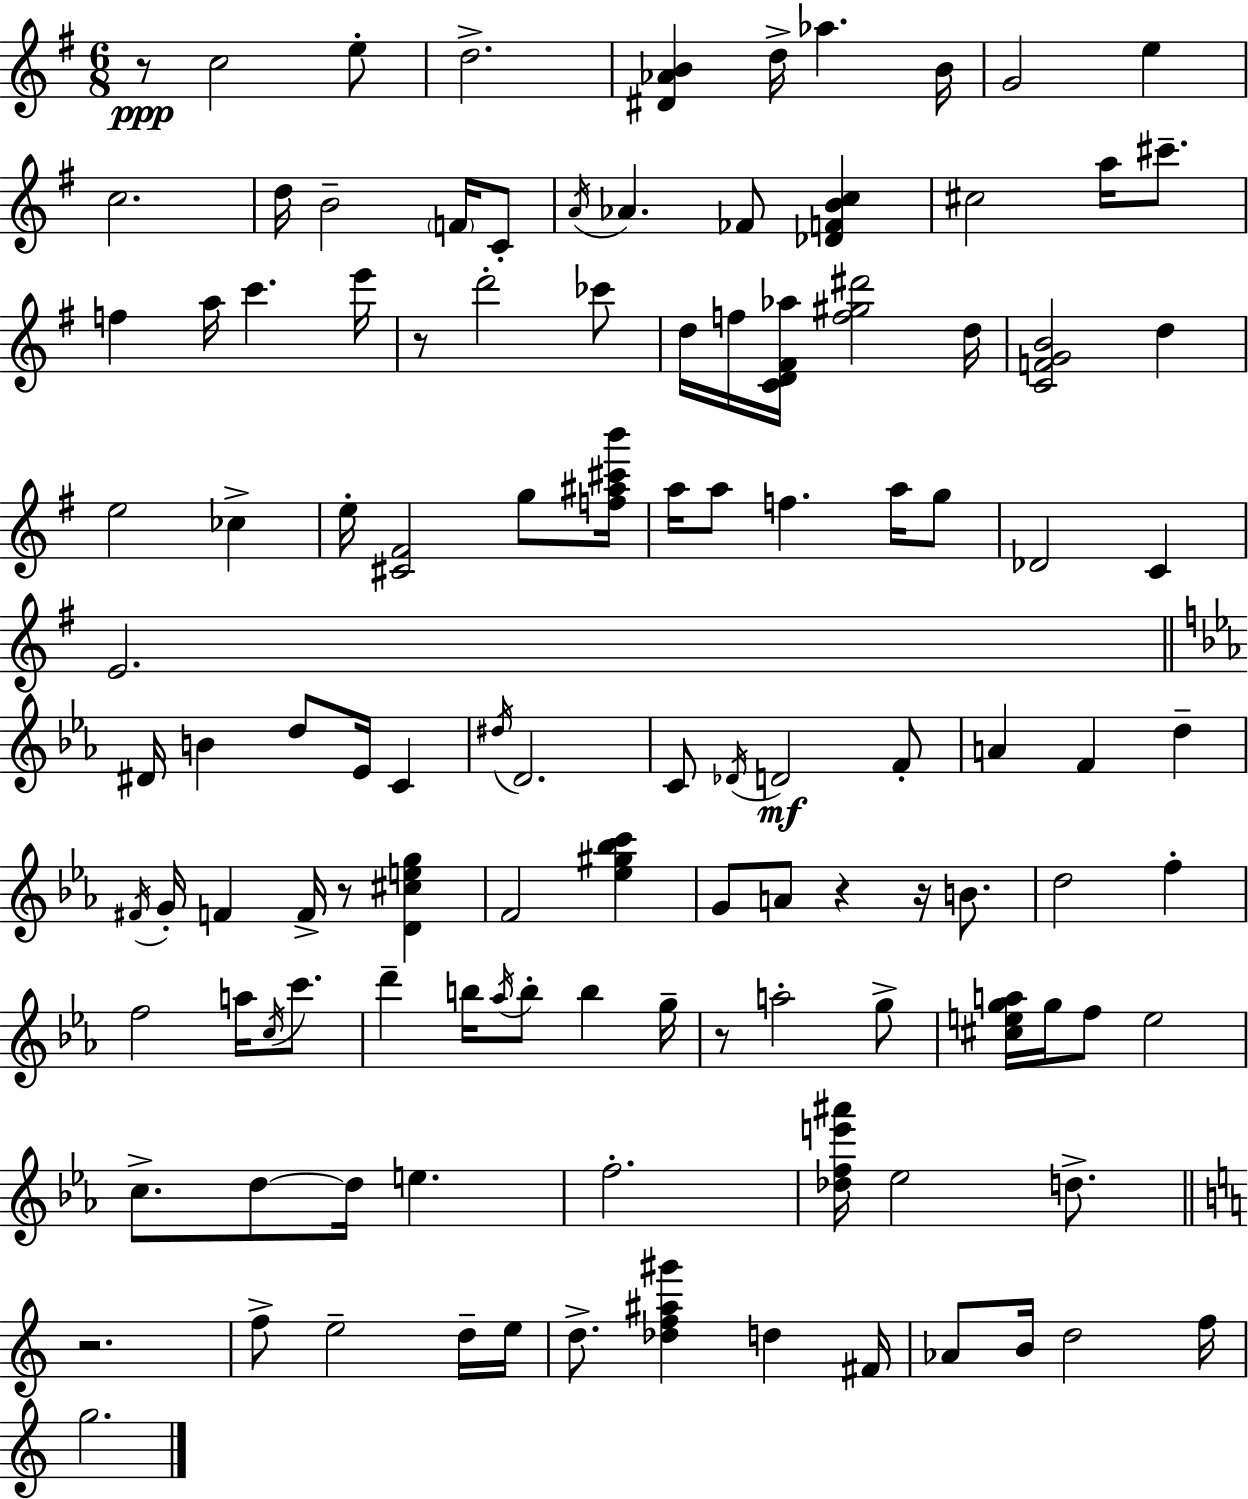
X:1
T:
M:6/8
L:1/8
K:G
!ppp!z c4 .e | !accent!d6 | [^D_AB]2 !accent!=d/2 _a3 B/2 | G4 e2 |
c6 | d/2 !tenuto!B4 =F/2 .C | {/A/2} _A3 _F [_D=FBc]2 | ^c4 a/2 !tenuto!^c'3/2 |
=f2 a/2 c'3 e'/2 | z .d'4 _c' | d/2 =f/2 [CD^F_a]/2 [=f^g^d']4 =d/2 | [C=FGB]4 d2 |
e4 !accent!_c2 | .e/2 [^CF]4 g [=f^a^c'b']/2 | a/2 a =f3 a/2 g | _D4 C2 |
E6 ||
K:Eb
^D/2 =B2 =d E/2 C2 | {/^d/2} =D6 | C {/_D/2} !mf!=D4 .F | =A2 F2 !tenuto!d2 |
{/^F/2} .G/2 =F2 !accent!=F/2 z [D^c=eg]2 | F4 [e^gbc']2 | G =A z2 z/2 =B3/2 | d4 .f2 |
f4 =a/2 {/c/2} c'3/2 | !tenuto!d'2 =b/2 {/a/2} .=b =b2 !tenuto!g/2 | z .=a4 !accent!g | [^c=eg=a]/2 g/2 f =e4 |
!accent!c3/2 d- d/2 =e3 | .f6 | [_df=e'^a']/2 _e4 !accent!=d3/2 ||
K:C
z6 | !accent!f !tenuto!e4 !tenuto!d/2 e/2 | !accent!d3/2 [_df^a^g']2 =d2 ^F/2 | _A B/2 d4 f/2 |
g6 |]